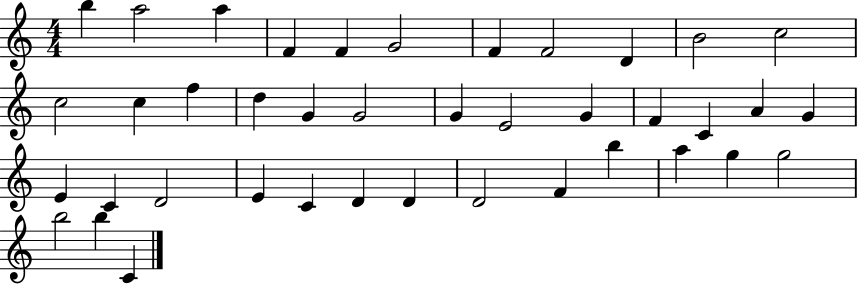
B5/q A5/h A5/q F4/q F4/q G4/h F4/q F4/h D4/q B4/h C5/h C5/h C5/q F5/q D5/q G4/q G4/h G4/q E4/h G4/q F4/q C4/q A4/q G4/q E4/q C4/q D4/h E4/q C4/q D4/q D4/q D4/h F4/q B5/q A5/q G5/q G5/h B5/h B5/q C4/q